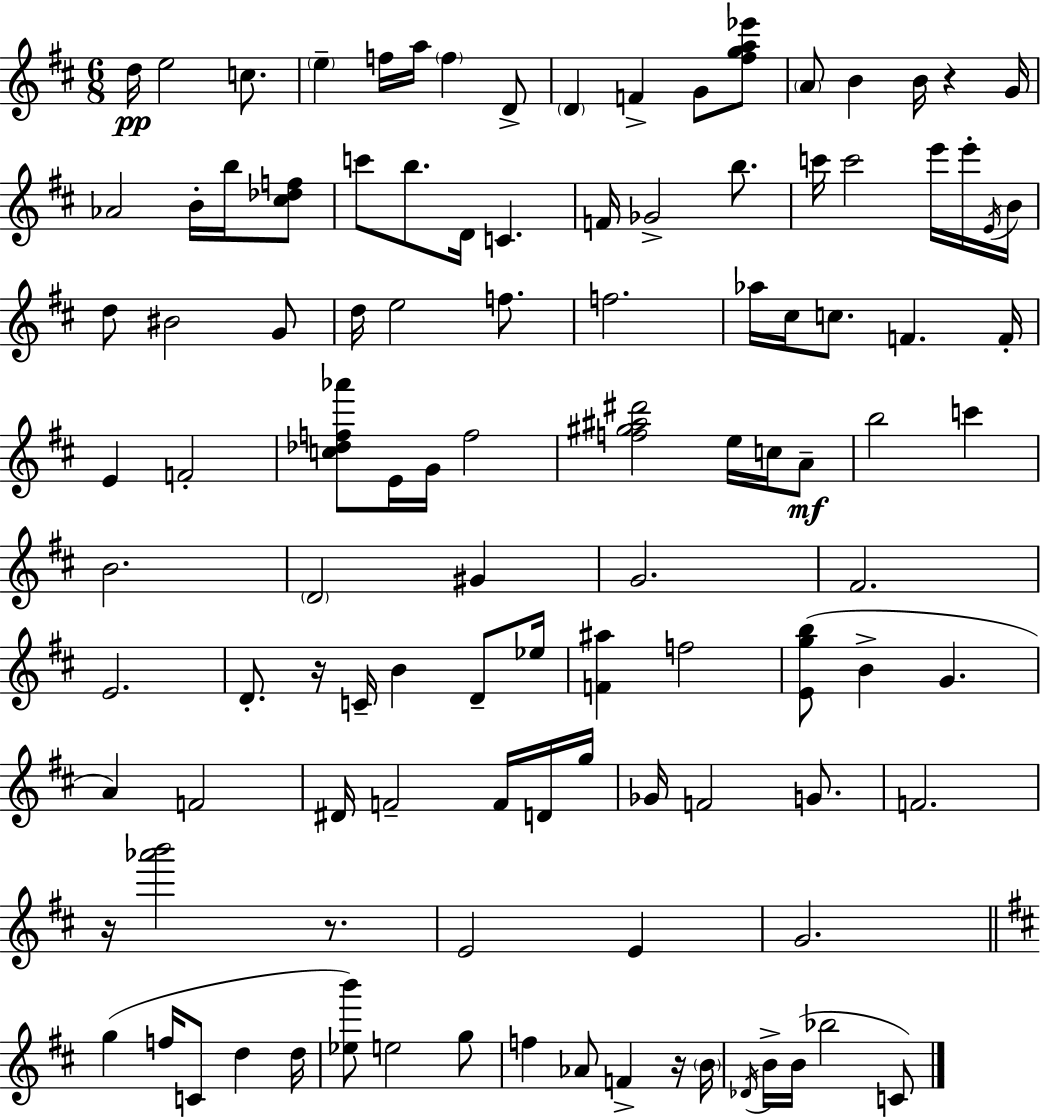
D5/s E5/h C5/e. E5/q F5/s A5/s F5/q D4/e D4/q F4/q G4/e [F#5,G5,A5,Eb6]/e A4/e B4/q B4/s R/q G4/s Ab4/h B4/s B5/s [C#5,Db5,F5]/e C6/e B5/e. D4/s C4/q. F4/s Gb4/h B5/e. C6/s C6/h E6/s E6/s {E4/s} B4/s D5/e B#4/h G4/e D5/s E5/h F5/e. F5/h. Ab5/s C#5/s C5/e. F4/q. F4/s E4/q F4/h [C5,Db5,F5,Ab6]/e E4/s G4/s F5/h [F5,G#5,A#5,D#6]/h E5/s C5/s A4/e B5/h C6/q B4/h. D4/h G#4/q G4/h. F#4/h. E4/h. D4/e. R/s C4/s B4/q D4/e Eb5/s [F4,A#5]/q F5/h [E4,G5,B5]/e B4/q G4/q. A4/q F4/h D#4/s F4/h F4/s D4/s G5/s Gb4/s F4/h G4/e. F4/h. R/s [Ab6,B6]/h R/e. E4/h E4/q G4/h. G5/q F5/s C4/e D5/q D5/s [Eb5,B6]/e E5/h G5/e F5/q Ab4/e F4/q R/s B4/s {Db4/s} B4/s B4/s Bb5/h C4/e